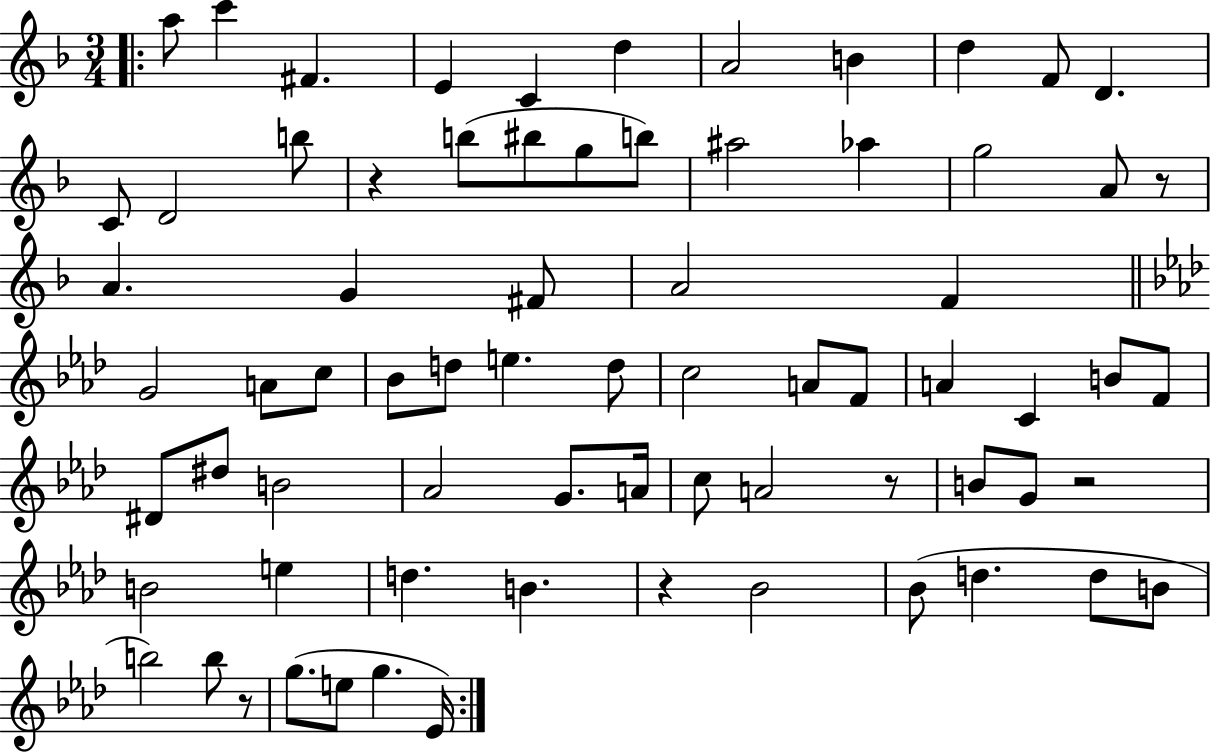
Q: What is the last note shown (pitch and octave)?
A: Eb4